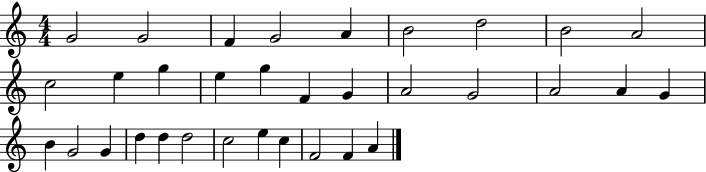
G4/h G4/h F4/q G4/h A4/q B4/h D5/h B4/h A4/h C5/h E5/q G5/q E5/q G5/q F4/q G4/q A4/h G4/h A4/h A4/q G4/q B4/q G4/h G4/q D5/q D5/q D5/h C5/h E5/q C5/q F4/h F4/q A4/q